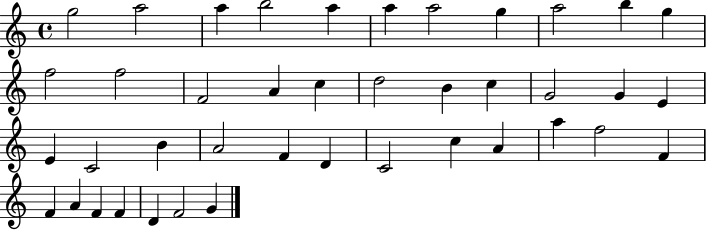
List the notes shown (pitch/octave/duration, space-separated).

G5/h A5/h A5/q B5/h A5/q A5/q A5/h G5/q A5/h B5/q G5/q F5/h F5/h F4/h A4/q C5/q D5/h B4/q C5/q G4/h G4/q E4/q E4/q C4/h B4/q A4/h F4/q D4/q C4/h C5/q A4/q A5/q F5/h F4/q F4/q A4/q F4/q F4/q D4/q F4/h G4/q